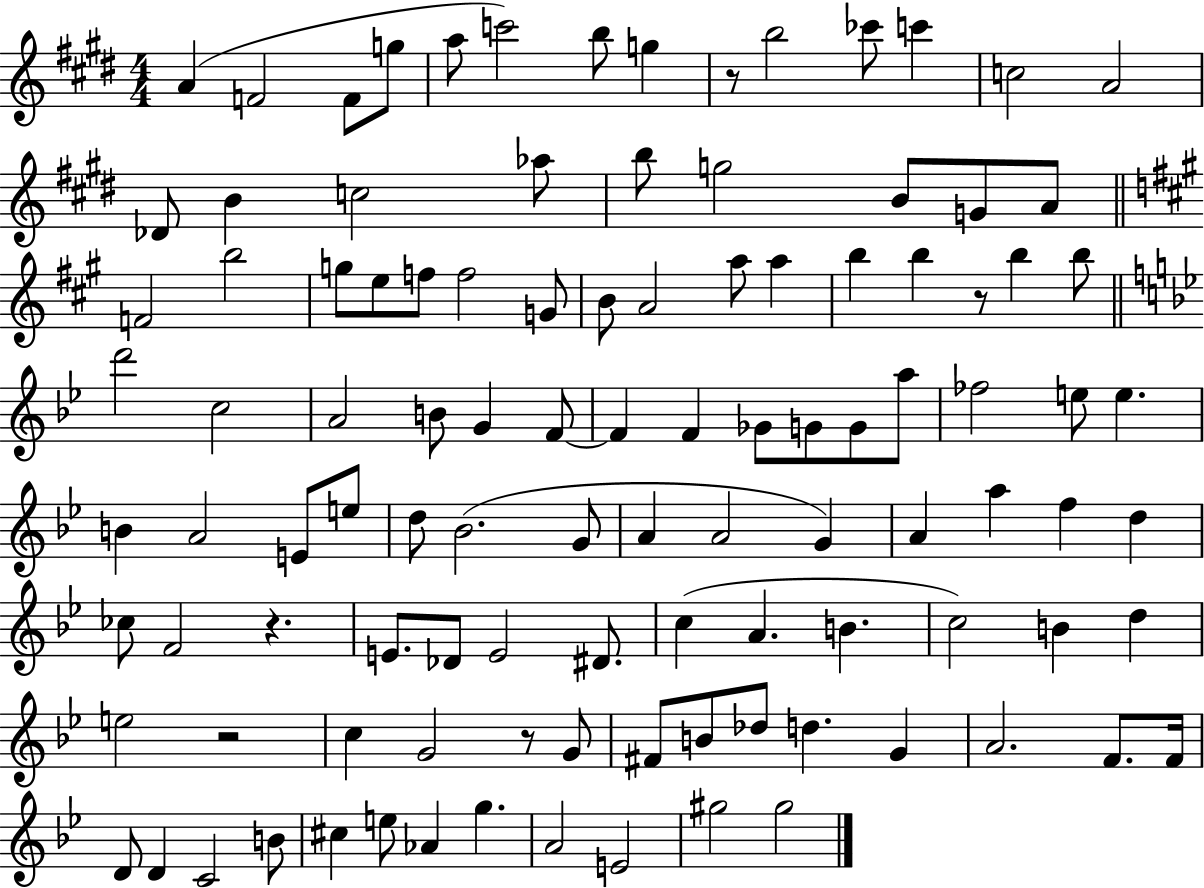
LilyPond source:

{
  \clef treble
  \numericTimeSignature
  \time 4/4
  \key e \major
  a'4( f'2 f'8 g''8 | a''8 c'''2) b''8 g''4 | r8 b''2 ces'''8 c'''4 | c''2 a'2 | \break des'8 b'4 c''2 aes''8 | b''8 g''2 b'8 g'8 a'8 | \bar "||" \break \key a \major f'2 b''2 | g''8 e''8 f''8 f''2 g'8 | b'8 a'2 a''8 a''4 | b''4 b''4 r8 b''4 b''8 | \break \bar "||" \break \key bes \major d'''2 c''2 | a'2 b'8 g'4 f'8~ | f'4 f'4 ges'8 g'8 g'8 a''8 | fes''2 e''8 e''4. | \break b'4 a'2 e'8 e''8 | d''8 bes'2.( g'8 | a'4 a'2 g'4) | a'4 a''4 f''4 d''4 | \break ces''8 f'2 r4. | e'8. des'8 e'2 dis'8. | c''4( a'4. b'4. | c''2) b'4 d''4 | \break e''2 r2 | c''4 g'2 r8 g'8 | fis'8 b'8 des''8 d''4. g'4 | a'2. f'8. f'16 | \break d'8 d'4 c'2 b'8 | cis''4 e''8 aes'4 g''4. | a'2 e'2 | gis''2 gis''2 | \break \bar "|."
}